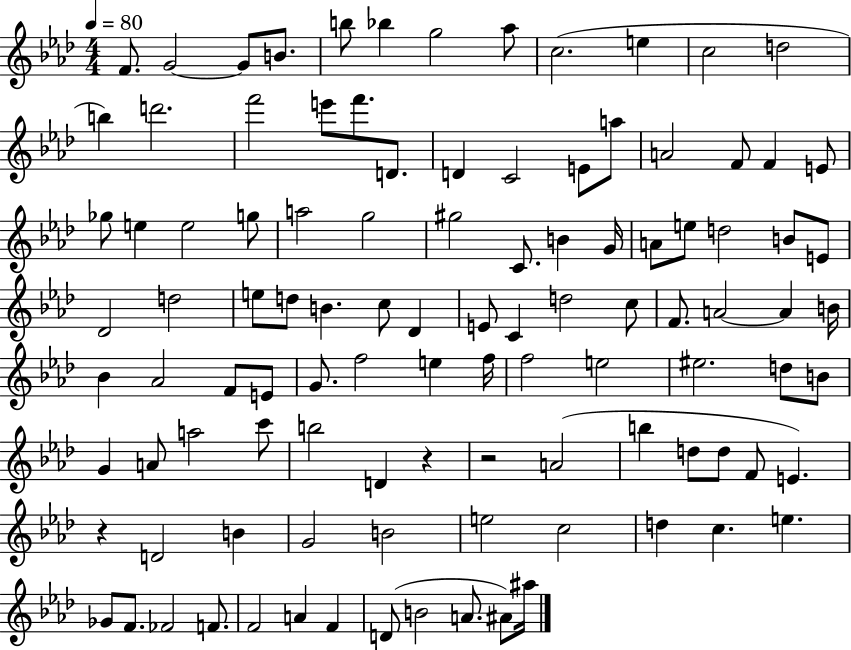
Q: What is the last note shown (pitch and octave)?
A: A#5